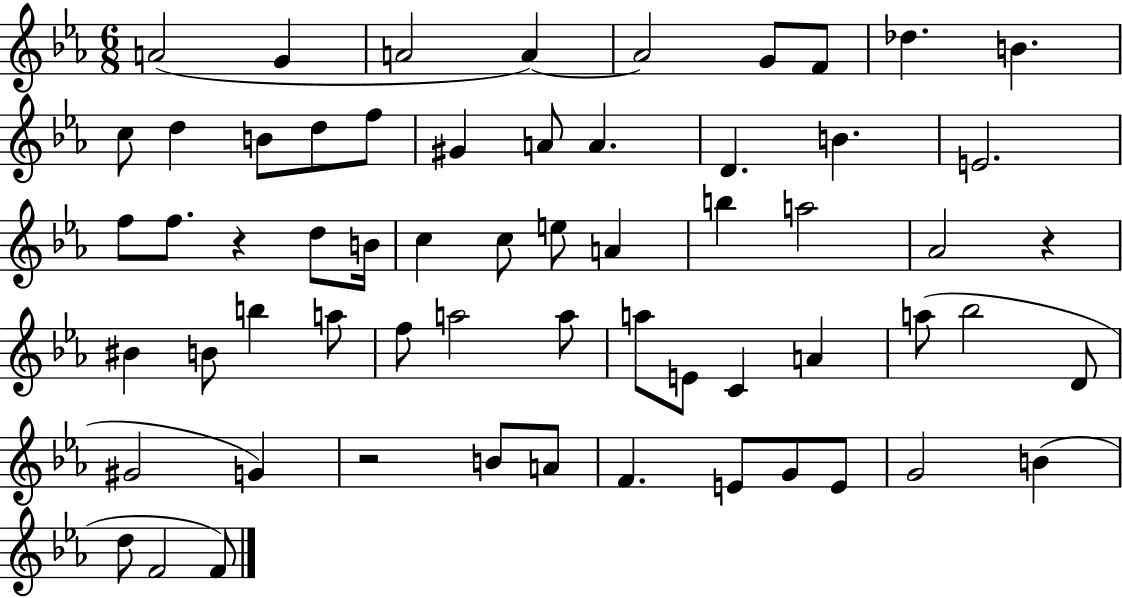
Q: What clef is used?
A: treble